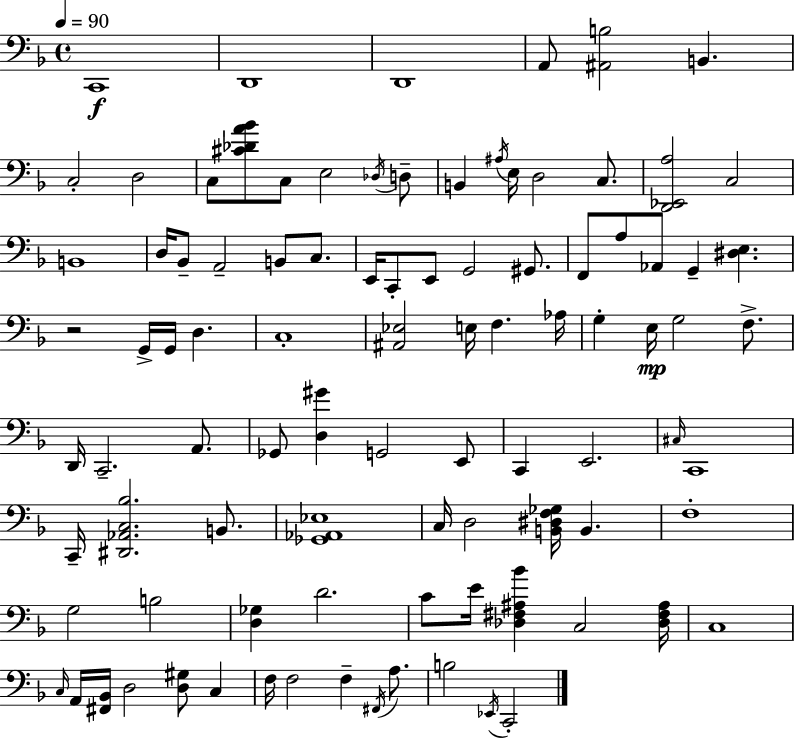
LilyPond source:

{
  \clef bass
  \time 4/4
  \defaultTimeSignature
  \key f \major
  \tempo 4 = 90
  c,1\f | d,1 | d,1 | a,8 <ais, b>2 b,4. | \break c2-. d2 | c8 <cis' des' a' bes'>8 c8 e2 \acciaccatura { des16 } d8-- | b,4 \acciaccatura { ais16 } e16 d2 c8. | <d, ees, a>2 c2 | \break b,1 | d16 bes,8-- a,2-- b,8 c8. | e,16 c,8-. e,8 g,2 gis,8. | f,8 a8 aes,8 g,4-- <dis e>4. | \break r2 g,16-> g,16 d4. | c1-. | <ais, ees>2 e16 f4. aes16 | g4-. e16\mp g2 f8.-> | \break d,16 c,2.-- a,8. | ges,8 <d gis'>4 g,2 e,8 | c,4 e,2. | \grace { cis16 } c,1 | \break c,16-- <dis, aes, c bes>2. b,8. | <ges, aes, ees>1 | c16 d2 <b, dis f ges>16 b,4. | f1-. | \break g2 b2 | <d ges>4 d'2. | c'8 e'16 <des fis ais bes'>4 c2 <des fis ais>16 | c1 | \break \grace { c16 } a,16 <fis, bes,>16 d2 <d gis>8 c4 | f16 f2 f4-- \acciaccatura { fis,16 } a8. | b2 \acciaccatura { ees,16 } c,2-. | \bar "|."
}